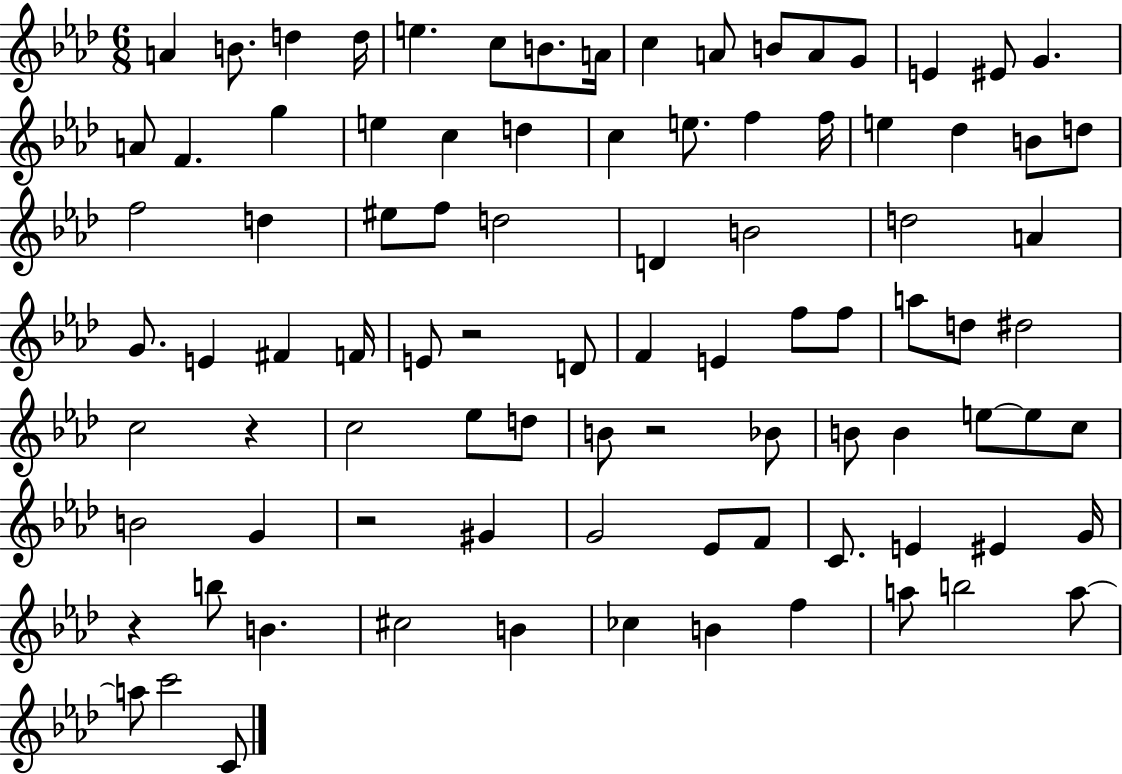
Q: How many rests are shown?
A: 5